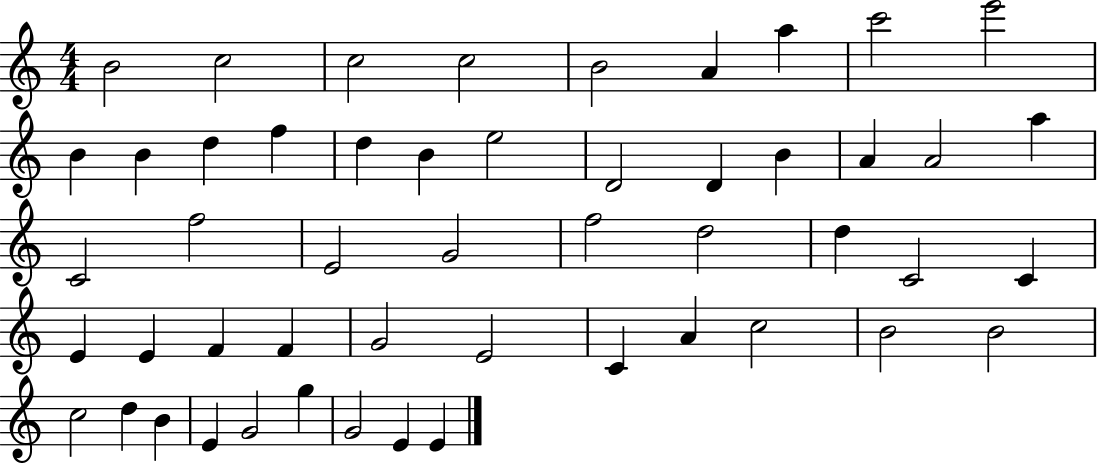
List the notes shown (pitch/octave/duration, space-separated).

B4/h C5/h C5/h C5/h B4/h A4/q A5/q C6/h E6/h B4/q B4/q D5/q F5/q D5/q B4/q E5/h D4/h D4/q B4/q A4/q A4/h A5/q C4/h F5/h E4/h G4/h F5/h D5/h D5/q C4/h C4/q E4/q E4/q F4/q F4/q G4/h E4/h C4/q A4/q C5/h B4/h B4/h C5/h D5/q B4/q E4/q G4/h G5/q G4/h E4/q E4/q